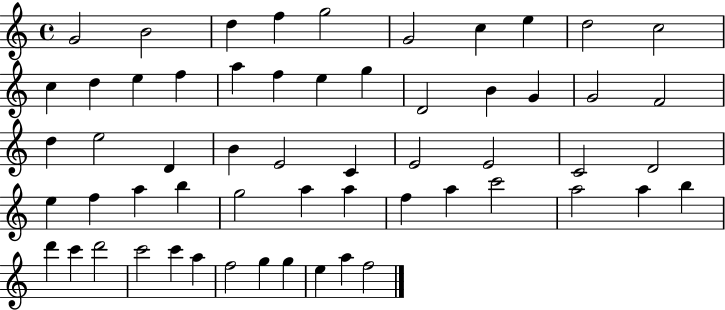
{
  \clef treble
  \time 4/4
  \defaultTimeSignature
  \key c \major
  g'2 b'2 | d''4 f''4 g''2 | g'2 c''4 e''4 | d''2 c''2 | \break c''4 d''4 e''4 f''4 | a''4 f''4 e''4 g''4 | d'2 b'4 g'4 | g'2 f'2 | \break d''4 e''2 d'4 | b'4 e'2 c'4 | e'2 e'2 | c'2 d'2 | \break e''4 f''4 a''4 b''4 | g''2 a''4 a''4 | f''4 a''4 c'''2 | a''2 a''4 b''4 | \break d'''4 c'''4 d'''2 | c'''2 c'''4 a''4 | f''2 g''4 g''4 | e''4 a''4 f''2 | \break \bar "|."
}